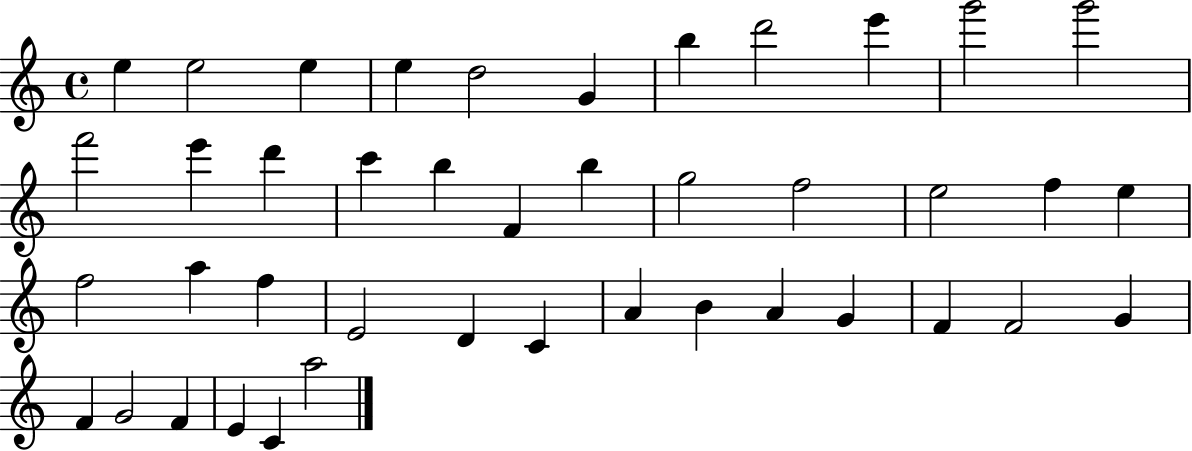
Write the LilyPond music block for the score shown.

{
  \clef treble
  \time 4/4
  \defaultTimeSignature
  \key c \major
  e''4 e''2 e''4 | e''4 d''2 g'4 | b''4 d'''2 e'''4 | g'''2 g'''2 | \break f'''2 e'''4 d'''4 | c'''4 b''4 f'4 b''4 | g''2 f''2 | e''2 f''4 e''4 | \break f''2 a''4 f''4 | e'2 d'4 c'4 | a'4 b'4 a'4 g'4 | f'4 f'2 g'4 | \break f'4 g'2 f'4 | e'4 c'4 a''2 | \bar "|."
}